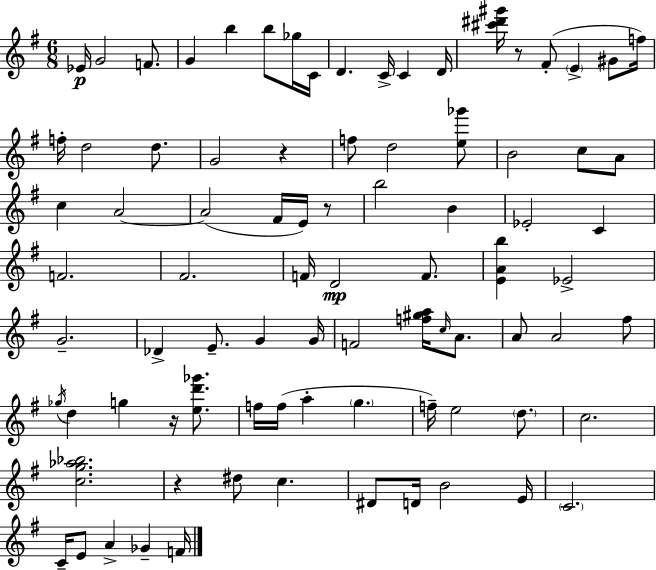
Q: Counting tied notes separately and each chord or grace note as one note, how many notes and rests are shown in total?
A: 85